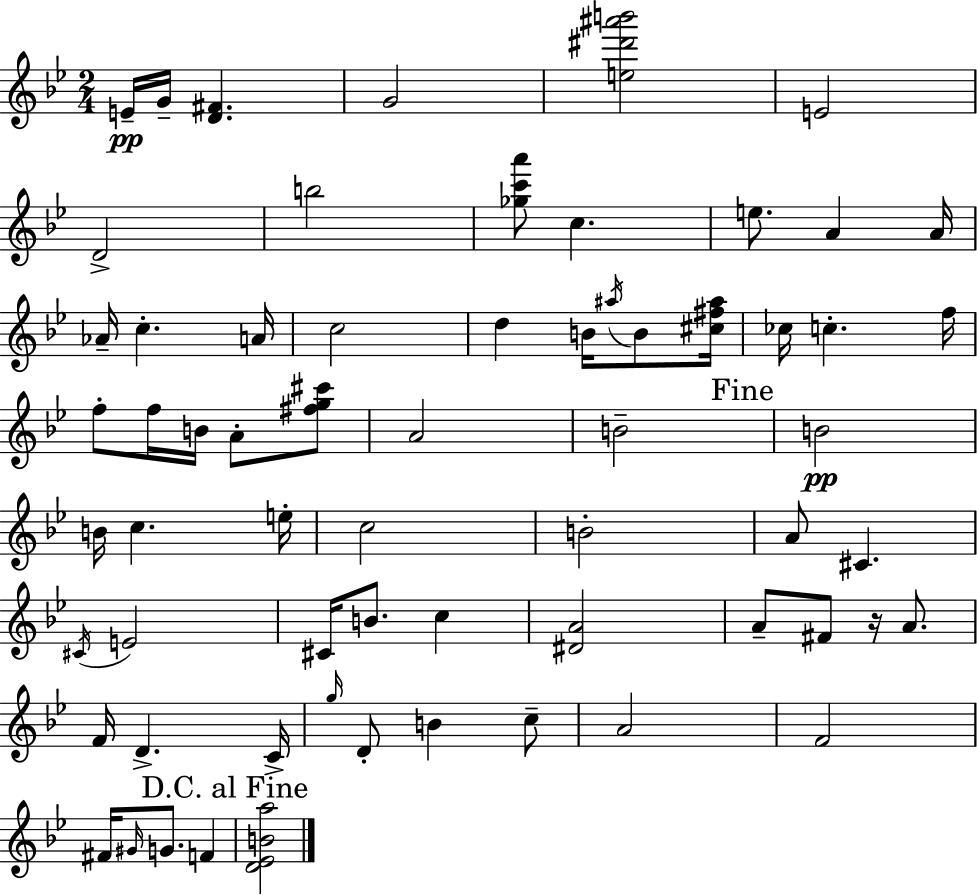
{
  \clef treble
  \numericTimeSignature
  \time 2/4
  \key bes \major
  e'16--\pp g'16-- <d' fis'>4. | g'2 | <e'' dis''' ais''' b'''>2 | e'2 | \break d'2-> | b''2 | <ges'' c''' a'''>8 c''4. | e''8. a'4 a'16 | \break aes'16-- c''4.-. a'16 | c''2 | d''4 b'16 \acciaccatura { ais''16 } b'8 <cis'' fis'' ais''>16 | ces''16 c''4.-. f''16 | \break f''8-. f''16 b'16 a'8-. <fis'' g'' cis'''>8 | a'2 | b'2-- | \once \override Score.RehearsalMark.break-visibility = #begin-of-line-invisible \once \override Score.RehearsalMark.self-alignment-X = #RIGHT \mark "Fine" b'2\pp | \break b'16 c''4. e''16-. | c''2 | b'2-. | a'8 cis'4. | \break \acciaccatura { cis'16 } e'2 | cis'16 b'8. c''4 | <dis' a'>2 | a'8-- fis'8 r16 a'8. | \break f'16 d'4.-> c'16-> | \grace { g''16 } d'8-. b'4 c''8-- | a'2 | f'2 | \break fis'16 \grace { gis'16 } g'8. f'4 | <d' ees' b' a''>2 | \once \override Score.RehearsalMark.break-visibility = #begin-of-line-invisible \once \override Score.RehearsalMark.self-alignment-X = #RIGHT \mark "D.C. al Fine" \bar "|."
}